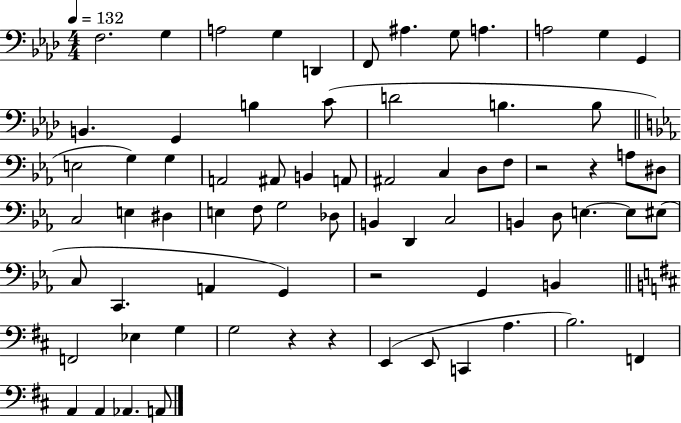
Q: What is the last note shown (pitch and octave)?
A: A2